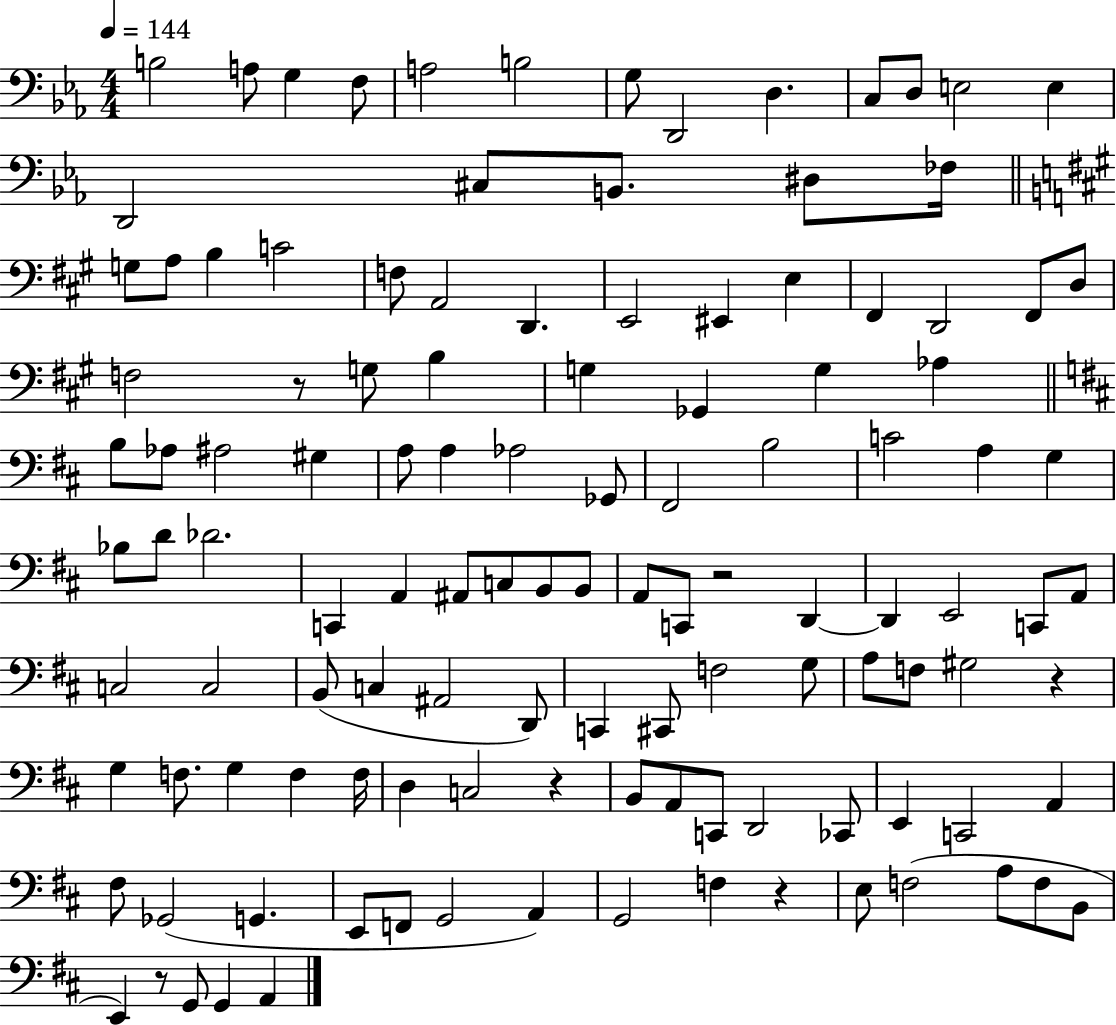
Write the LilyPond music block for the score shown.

{
  \clef bass
  \numericTimeSignature
  \time 4/4
  \key ees \major
  \tempo 4 = 144
  b2 a8 g4 f8 | a2 b2 | g8 d,2 d4. | c8 d8 e2 e4 | \break d,2 cis8 b,8. dis8 fes16 | \bar "||" \break \key a \major g8 a8 b4 c'2 | f8 a,2 d,4. | e,2 eis,4 e4 | fis,4 d,2 fis,8 d8 | \break f2 r8 g8 b4 | g4 ges,4 g4 aes4 | \bar "||" \break \key d \major b8 aes8 ais2 gis4 | a8 a4 aes2 ges,8 | fis,2 b2 | c'2 a4 g4 | \break bes8 d'8 des'2. | c,4 a,4 ais,8 c8 b,8 b,8 | a,8 c,8 r2 d,4~ | d,4 e,2 c,8 a,8 | \break c2 c2 | b,8( c4 ais,2 d,8) | c,4 cis,8 f2 g8 | a8 f8 gis2 r4 | \break g4 f8. g4 f4 f16 | d4 c2 r4 | b,8 a,8 c,8 d,2 ces,8 | e,4 c,2 a,4 | \break fis8 ges,2( g,4. | e,8 f,8 g,2 a,4) | g,2 f4 r4 | e8 f2( a8 f8 b,8 | \break e,4) r8 g,8 g,4 a,4 | \bar "|."
}